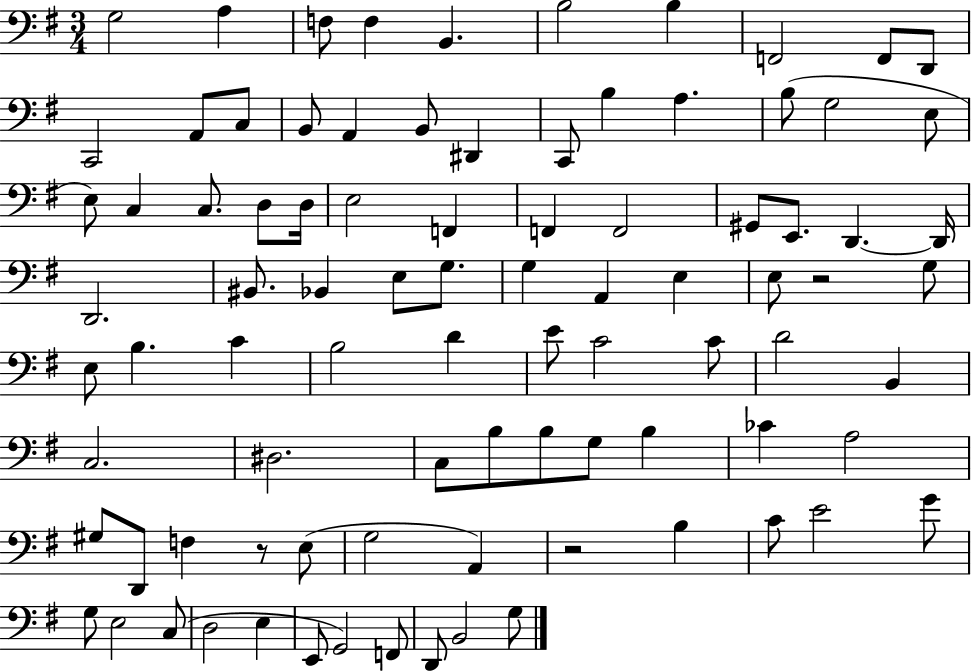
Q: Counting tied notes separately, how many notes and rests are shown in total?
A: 89